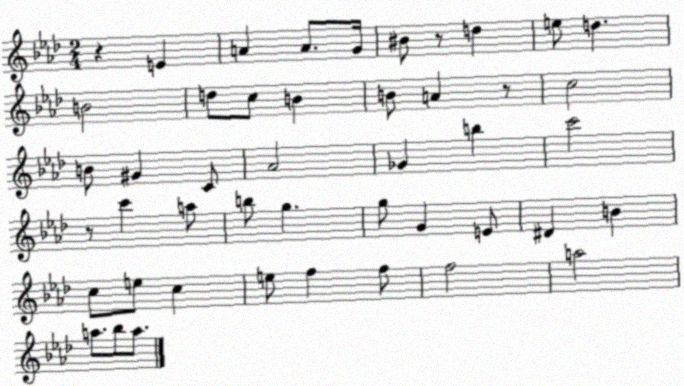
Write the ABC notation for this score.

X:1
T:
M:2/4
L:1/8
K:Ab
z2 =E2 | =A2 =A3/2 G/2 | ^B z =d2 | =e =d3 |
=B4 | =d c =B2 | =B =A2 z | c4 |
=B ^G2 C | A4 | _G2 =b2 | c'4 |
z c'2 =a | =b g3 | g G2 =E | ^D2 =B2 |
c =e c2 | =e f2 f | f4 | =a4 |
=a3/2 b =a3/2 |]